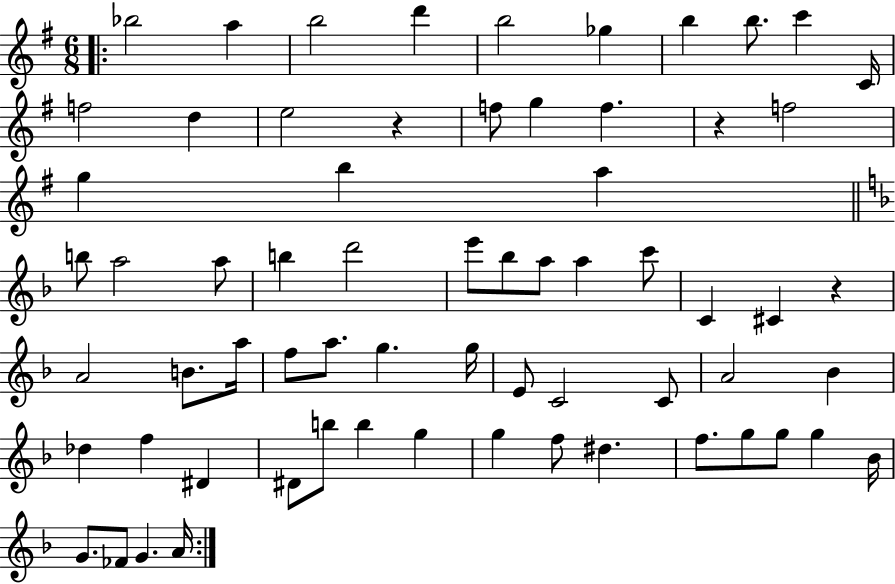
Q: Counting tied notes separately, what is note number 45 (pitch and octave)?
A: Db5